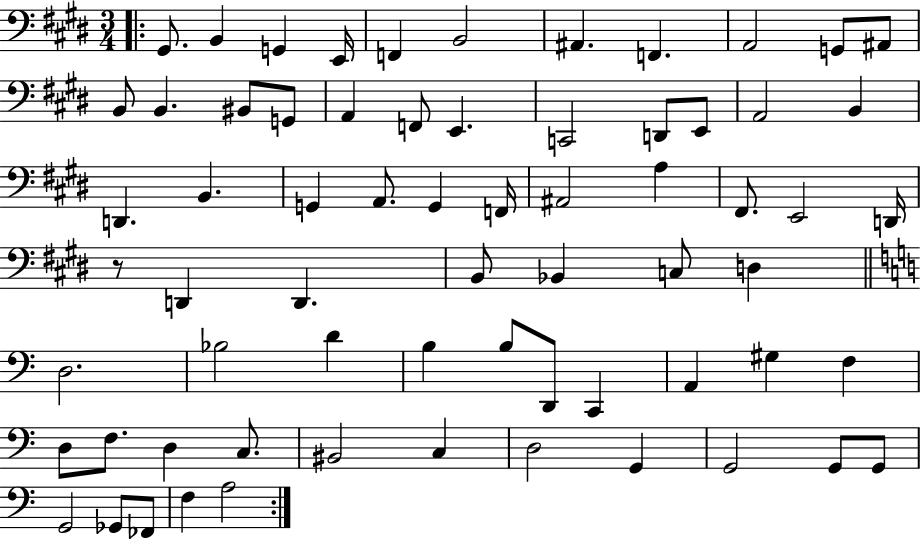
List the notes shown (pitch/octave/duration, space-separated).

G#2/e. B2/q G2/q E2/s F2/q B2/h A#2/q. F2/q. A2/h G2/e A#2/e B2/e B2/q. B#2/e G2/e A2/q F2/e E2/q. C2/h D2/e E2/e A2/h B2/q D2/q. B2/q. G2/q A2/e. G2/q F2/s A#2/h A3/q F#2/e. E2/h D2/s R/e D2/q D2/q. B2/e Bb2/q C3/e D3/q D3/h. Bb3/h D4/q B3/q B3/e D2/e C2/q A2/q G#3/q F3/q D3/e F3/e. D3/q C3/e. B#2/h C3/q D3/h G2/q G2/h G2/e G2/e G2/h Gb2/e Fb2/e F3/q A3/h